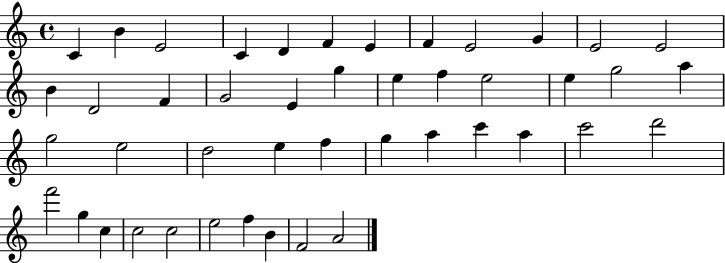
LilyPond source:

{
  \clef treble
  \time 4/4
  \defaultTimeSignature
  \key c \major
  c'4 b'4 e'2 | c'4 d'4 f'4 e'4 | f'4 e'2 g'4 | e'2 e'2 | \break b'4 d'2 f'4 | g'2 e'4 g''4 | e''4 f''4 e''2 | e''4 g''2 a''4 | \break g''2 e''2 | d''2 e''4 f''4 | g''4 a''4 c'''4 a''4 | c'''2 d'''2 | \break f'''2 g''4 c''4 | c''2 c''2 | e''2 f''4 b'4 | f'2 a'2 | \break \bar "|."
}